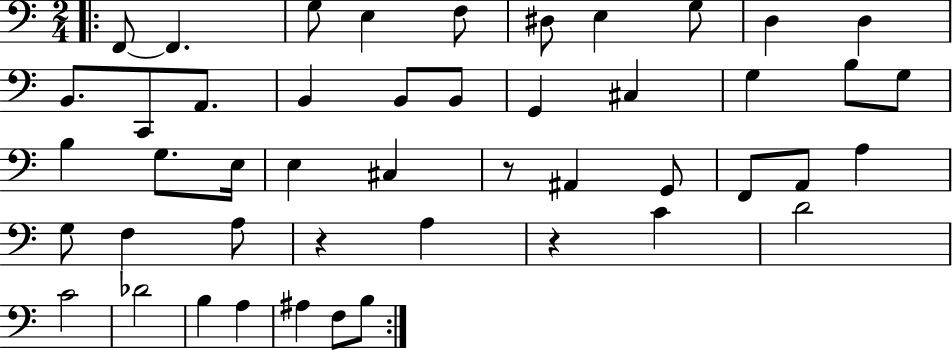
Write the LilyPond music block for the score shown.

{
  \clef bass
  \numericTimeSignature
  \time 2/4
  \key c \major
  \repeat volta 2 { \bar ".|:" f,8~ f,4. | g8 e4 f8 | dis8 e4 g8 | d4 d4 | \break b,8. c,8 a,8. | b,4 b,8 b,8 | g,4 cis4 | g4 b8 g8 | \break b4 g8. e16 | e4 cis4 | r8 ais,4 g,8 | f,8 a,8 a4 | \break g8 f4 a8 | r4 a4 | r4 c'4 | d'2 | \break c'2 | des'2 | b4 a4 | ais4 f8 b8 | \break }
}